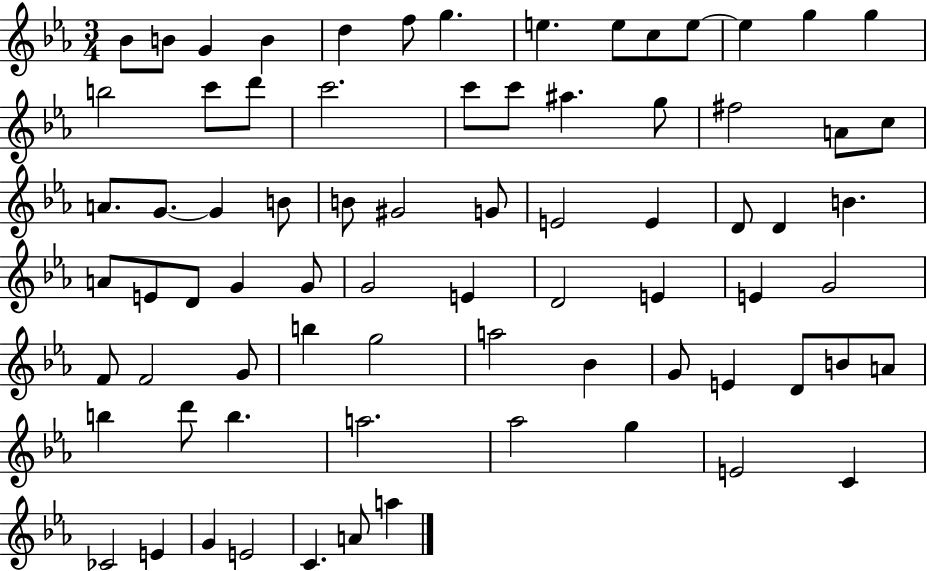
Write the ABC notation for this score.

X:1
T:
M:3/4
L:1/8
K:Eb
B =B G2 =B2 | d2 f g3 | =e3 =e c =e- | =e2 g2 g2 |
=b4 c' d' | c'6 | c' c' ^a3 g | ^f4 =A c |
=A3/2 G3/2- G2 =B | =B ^G4 =G | =E4 =E2 | D D2 =B3 |
=A =E D G2 G | G4 =E2 | D4 =E2 | =E2 G4 |
F F4 G | =b2 g4 | =a4 B2 | G =E2 D =B =A |
=b2 d' =b3 | =a6 | a4 g2 | =E4 C2 |
_C4 =E2 | G2 =E4 | C3 =A =a2 |]